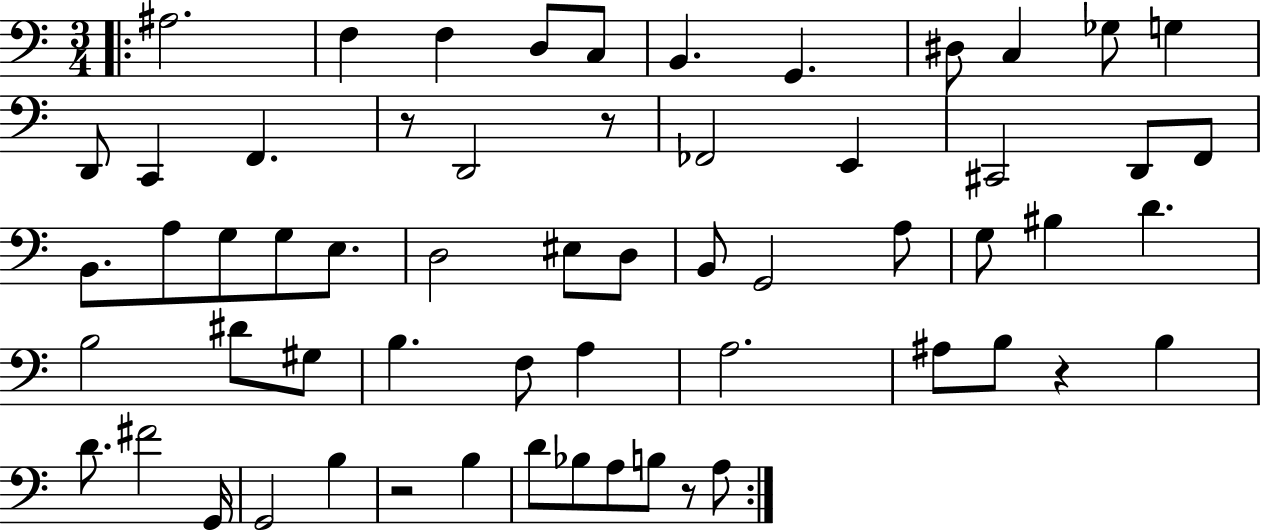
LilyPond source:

{
  \clef bass
  \numericTimeSignature
  \time 3/4
  \key c \major
  \repeat volta 2 { \bar ".|:" ais2. | f4 f4 d8 c8 | b,4. g,4. | dis8 c4 ges8 g4 | \break d,8 c,4 f,4. | r8 d,2 r8 | fes,2 e,4 | cis,2 d,8 f,8 | \break b,8. a8 g8 g8 e8. | d2 eis8 d8 | b,8 g,2 a8 | g8 bis4 d'4. | \break b2 dis'8 gis8 | b4. f8 a4 | a2. | ais8 b8 r4 b4 | \break d'8. fis'2 g,16 | g,2 b4 | r2 b4 | d'8 bes8 a8 b8 r8 a8 | \break }
}